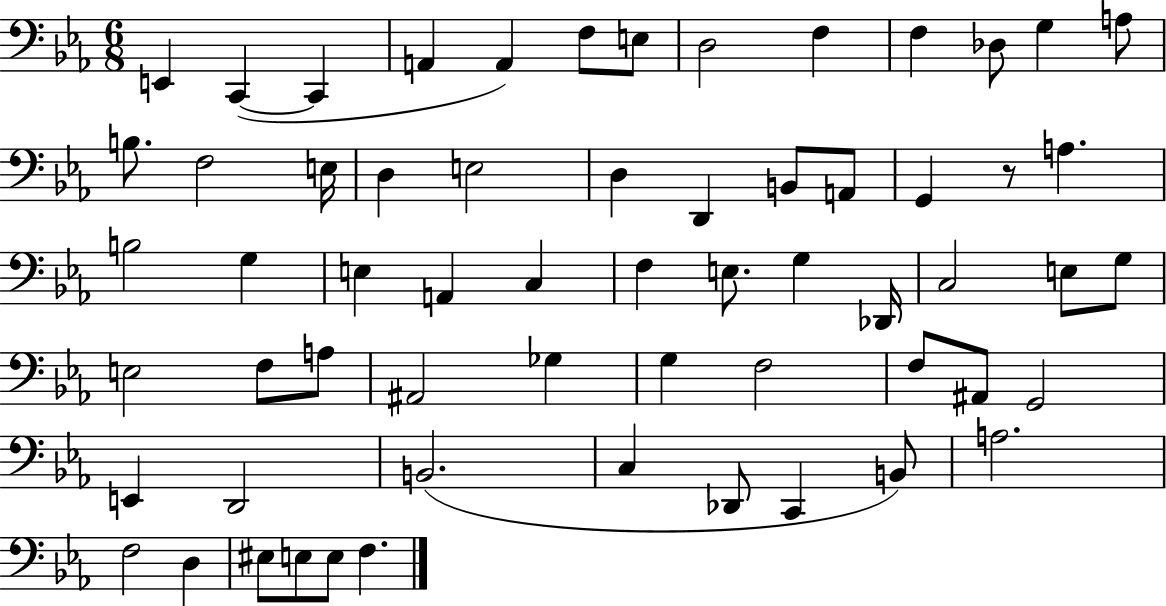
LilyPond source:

{
  \clef bass
  \numericTimeSignature
  \time 6/8
  \key ees \major
  e,4 c,4~( c,4 | a,4 a,4) f8 e8 | d2 f4 | f4 des8 g4 a8 | \break b8. f2 e16 | d4 e2 | d4 d,4 b,8 a,8 | g,4 r8 a4. | \break b2 g4 | e4 a,4 c4 | f4 e8. g4 des,16 | c2 e8 g8 | \break e2 f8 a8 | ais,2 ges4 | g4 f2 | f8 ais,8 g,2 | \break e,4 d,2 | b,2.( | c4 des,8 c,4 b,8) | a2. | \break f2 d4 | eis8 e8 e8 f4. | \bar "|."
}